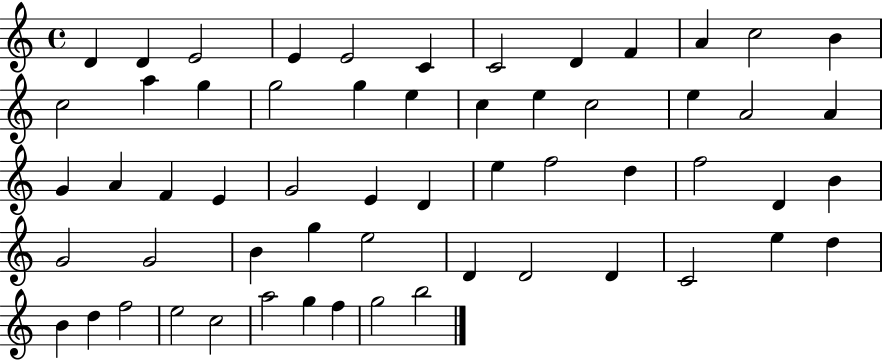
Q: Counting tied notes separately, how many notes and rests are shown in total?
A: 58